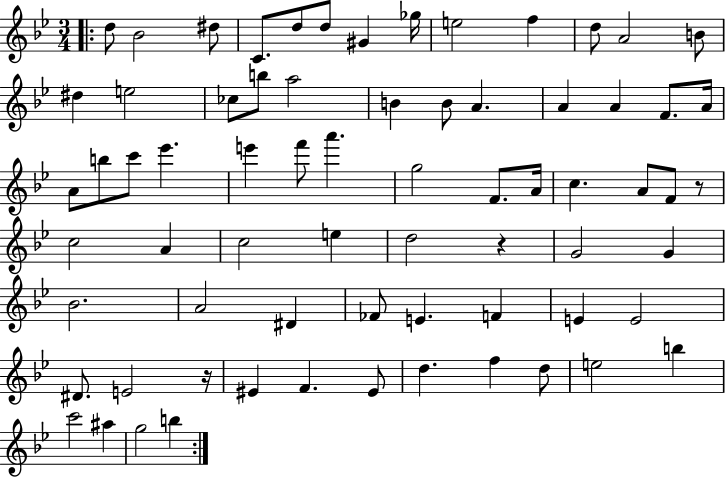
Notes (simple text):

D5/e Bb4/h D#5/e C4/e. D5/e D5/e G#4/q Gb5/s E5/h F5/q D5/e A4/h B4/e D#5/q E5/h Cb5/e B5/e A5/h B4/q B4/e A4/q. A4/q A4/q F4/e. A4/s A4/e B5/e C6/e Eb6/q. E6/q F6/e A6/q. G5/h F4/e. A4/s C5/q. A4/e F4/e R/e C5/h A4/q C5/h E5/q D5/h R/q G4/h G4/q Bb4/h. A4/h D#4/q Fb4/e E4/q. F4/q E4/q E4/h D#4/e. E4/h R/s E#4/q F4/q. E#4/e D5/q. F5/q D5/e E5/h B5/q C6/h A#5/q G5/h B5/q